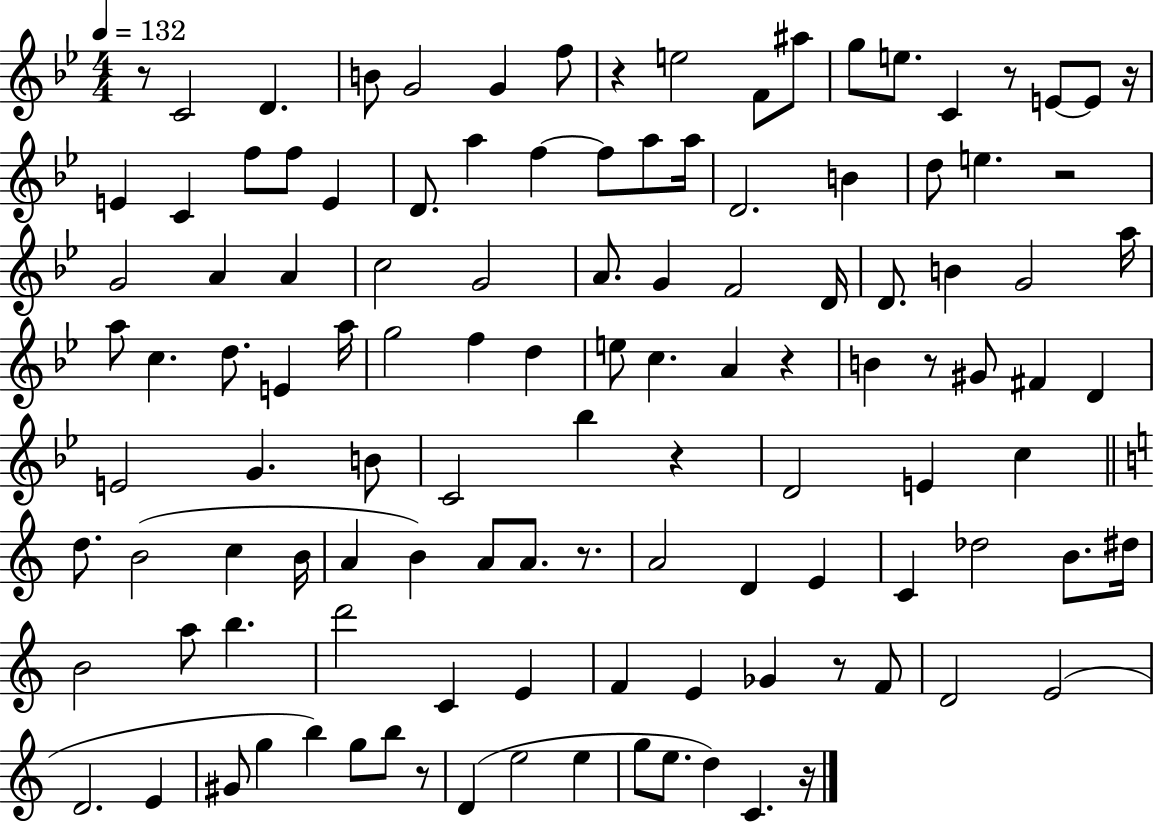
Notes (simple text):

R/e C4/h D4/q. B4/e G4/h G4/q F5/e R/q E5/h F4/e A#5/e G5/e E5/e. C4/q R/e E4/e E4/e R/s E4/q C4/q F5/e F5/e E4/q D4/e. A5/q F5/q F5/e A5/e A5/s D4/h. B4/q D5/e E5/q. R/h G4/h A4/q A4/q C5/h G4/h A4/e. G4/q F4/h D4/s D4/e. B4/q G4/h A5/s A5/e C5/q. D5/e. E4/q A5/s G5/h F5/q D5/q E5/e C5/q. A4/q R/q B4/q R/e G#4/e F#4/q D4/q E4/h G4/q. B4/e C4/h Bb5/q R/q D4/h E4/q C5/q D5/e. B4/h C5/q B4/s A4/q B4/q A4/e A4/e. R/e. A4/h D4/q E4/q C4/q Db5/h B4/e. D#5/s B4/h A5/e B5/q. D6/h C4/q E4/q F4/q E4/q Gb4/q R/e F4/e D4/h E4/h D4/h. E4/q G#4/e G5/q B5/q G5/e B5/e R/e D4/q E5/h E5/q G5/e E5/e. D5/q C4/q. R/s